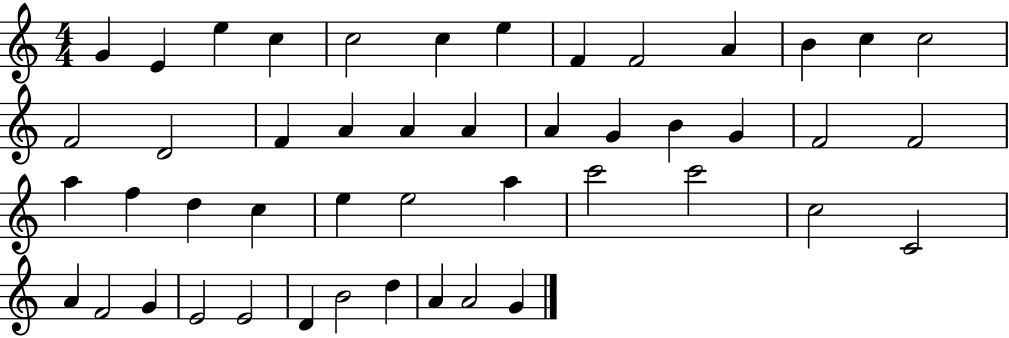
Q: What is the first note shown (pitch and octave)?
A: G4